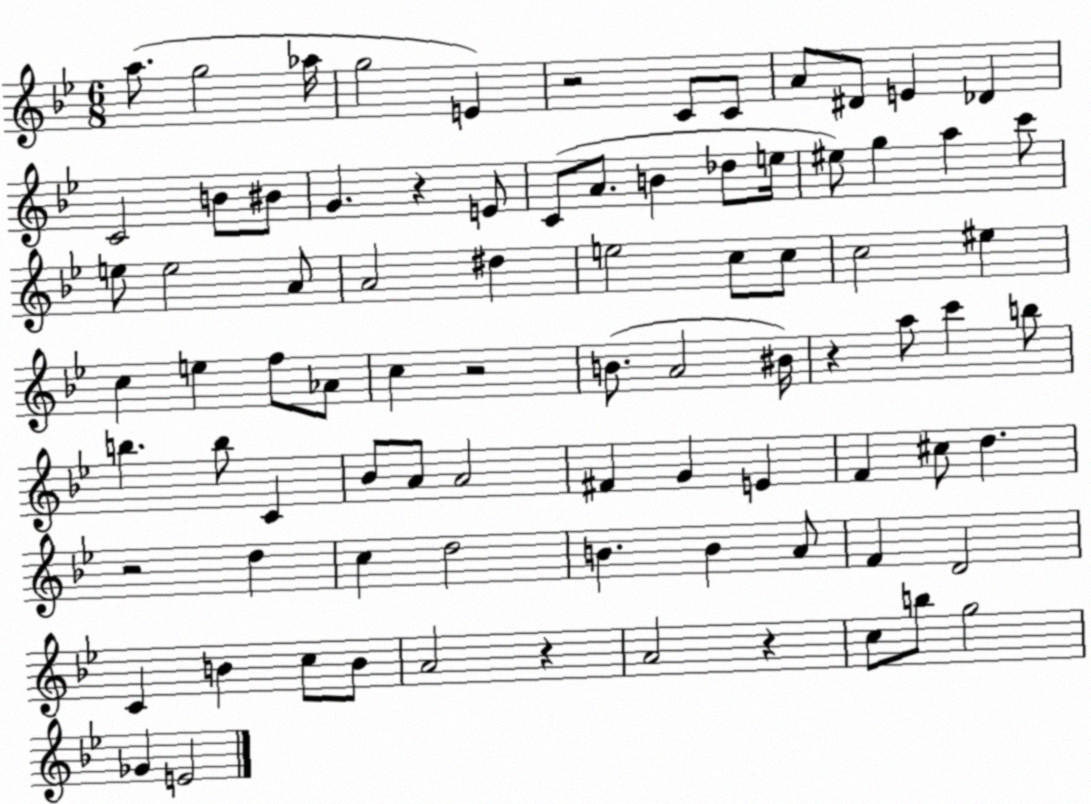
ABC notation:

X:1
T:
M:6/8
L:1/8
K:Bb
(a3/2 g4 _a/2 | g4 =E2) | z4 C C | A ^D =E2 _D2 |
C4 =B ^B | G3 z2 =E | (C A3/2 =B2 _d =e/2 | ^e) g2 a2 c' |
=e =e4 A | A4 ^d2 | =e4 c c | c4 ^e2 |
c2 =e2 f _A | c2 z4 | (=B3/2 A4 ^B/2) | z2 a c'2 =b |
=b3 =b C2 | B A A4 | ^F2 G2 =E2 | F2 ^c d3 |
z4 d2 | c2 d4 | =B3 =B2 A | F2 D4 |
C2 =B2 c =B | A4 z2 | A4 z2 | c =b g4 |
_G2 =E4 |]